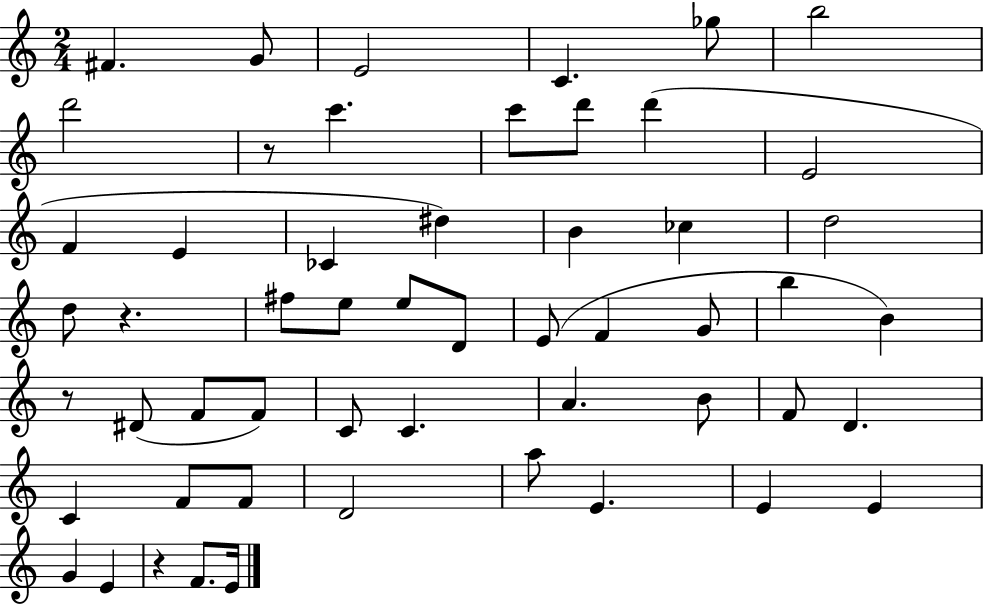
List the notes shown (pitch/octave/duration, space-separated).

F#4/q. G4/e E4/h C4/q. Gb5/e B5/h D6/h R/e C6/q. C6/e D6/e D6/q E4/h F4/q E4/q Cb4/q D#5/q B4/q Cb5/q D5/h D5/e R/q. F#5/e E5/e E5/e D4/e E4/e F4/q G4/e B5/q B4/q R/e D#4/e F4/e F4/e C4/e C4/q. A4/q. B4/e F4/e D4/q. C4/q F4/e F4/e D4/h A5/e E4/q. E4/q E4/q G4/q E4/q R/q F4/e. E4/s